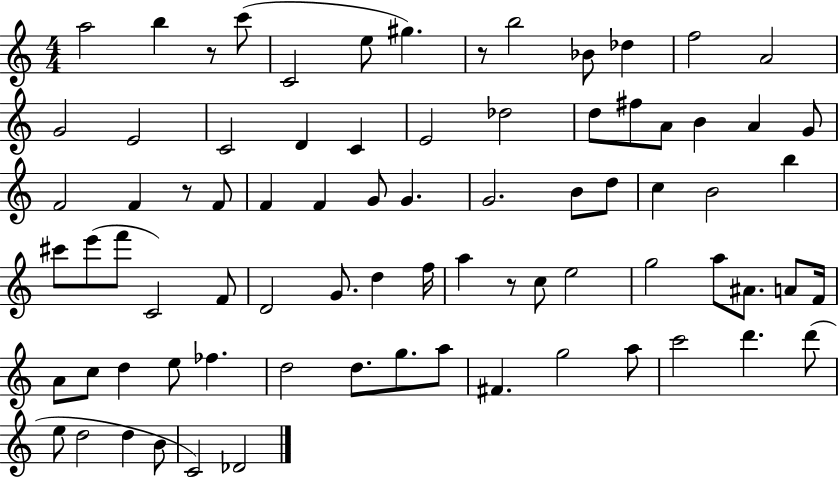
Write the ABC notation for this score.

X:1
T:
M:4/4
L:1/8
K:C
a4 b2 z (c' | C4 e ^g3) | z b4 _B _d2 | f4 A4 |
G4 E4 | C4 D2 C2 | E4 _d4 | d ^f A B2 A2 G |
F4 F2 z F | F2 F2 G G3 | G6 B d | c2 B4 b2 |
^c' (e' f' =C4) F | D4 G3/2 d2 f/2 | a2 z c e4 | g4 a ^A3/2 =A F/2 |
A c d2 e _f3 | d4 d3/2 g3/2 a | ^F3 g4 a | c'4 d'3 (d' |
e d4 d2 B | C4) _D4 |]